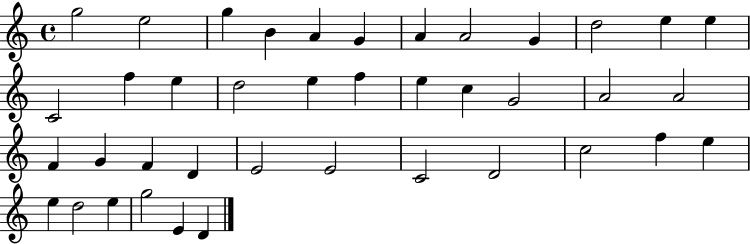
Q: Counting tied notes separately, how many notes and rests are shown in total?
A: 40